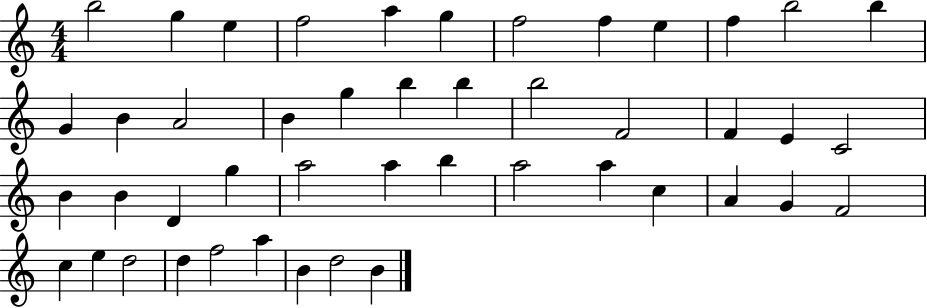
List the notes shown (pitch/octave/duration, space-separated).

B5/h G5/q E5/q F5/h A5/q G5/q F5/h F5/q E5/q F5/q B5/h B5/q G4/q B4/q A4/h B4/q G5/q B5/q B5/q B5/h F4/h F4/q E4/q C4/h B4/q B4/q D4/q G5/q A5/h A5/q B5/q A5/h A5/q C5/q A4/q G4/q F4/h C5/q E5/q D5/h D5/q F5/h A5/q B4/q D5/h B4/q